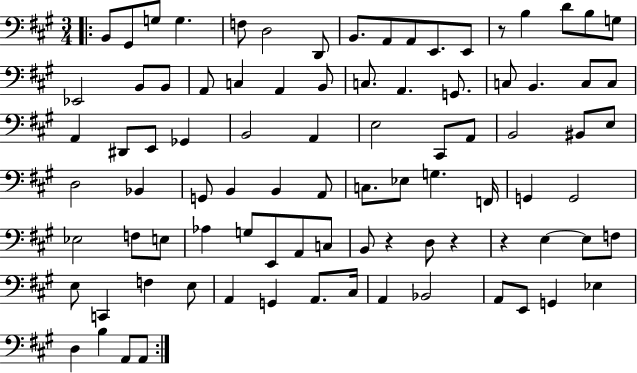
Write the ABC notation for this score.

X:1
T:
M:3/4
L:1/8
K:A clef=bass
|: B,, G,, =G, =G,3 | =F, D,4 D,, | B,,3/2 A,, A,, E,,3/2 E,, | z B,2 D B, =G, |
_E,,4 B,, B,, | A,, =C,2 A,,2 B,, | =C,3/2 A,,3 =G,,3/2 | =C, B,,3 =C, =C, |
A,,2 ^D,, E,, _G,,2 | B,,4 A,,2 | E,4 C,, A,, | B,,4 ^B,, E, |
D,4 _B,,2 | =G,, B,,2 B,,2 A,, | =C,3/2 _E, =G,3 =F,,/2 | =G,,2 =G,,4 |
_E,4 =F, =E, | _A,2 =G, E,, =A,, =C, | B,, z2 D, z2 | z2 E,2- E, =F, |
E, =C,,2 =F,2 E, | A,,2 =G,,2 A,,3/2 C,/2 | A,,2 _B,,4 | A,, E,, =G,,2 _E,2 |
D,2 B,2 A,, A,, :|